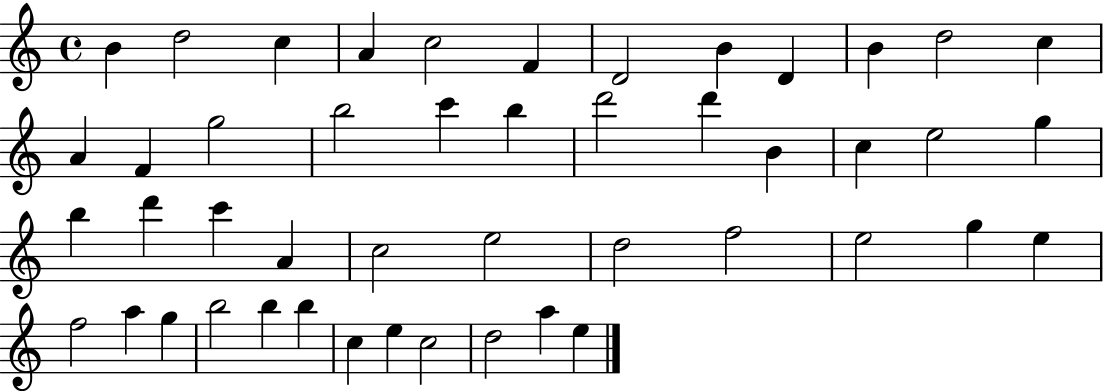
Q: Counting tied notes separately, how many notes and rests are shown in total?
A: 47